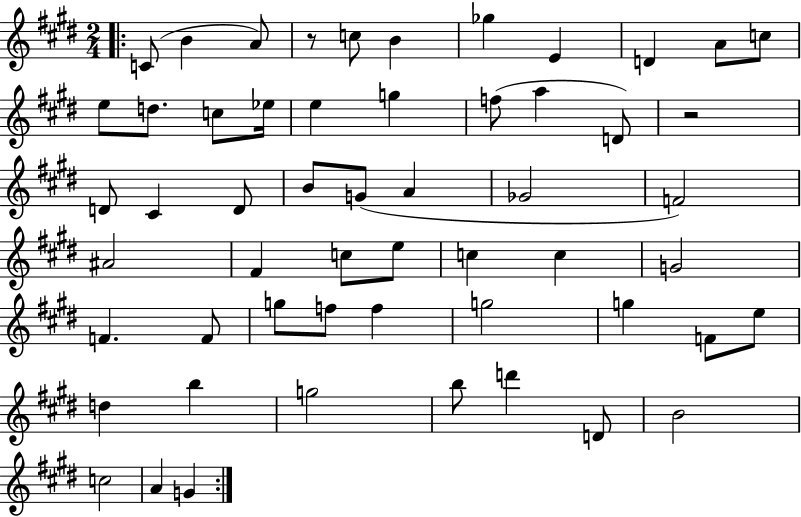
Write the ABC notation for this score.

X:1
T:
M:2/4
L:1/8
K:E
|: (=C B2 A) | z =c B2 | _g2 E2 | =D2 A =c |
e =d3/2 =c _e/2 | e2 =g2 | (=f a2 =D) | z4 |
=D C2 =D | B (=G A2 | _G4 | =F4) |
^A4 | F2 =c e | =c2 =c2 | =G4 |
=F3 =F | =g =f =f2 | =g4 | =g2 =F e |
=d2 b2 | =g4 | b =d'2 =D | B4 |
=c4 | A2 =G2 :|